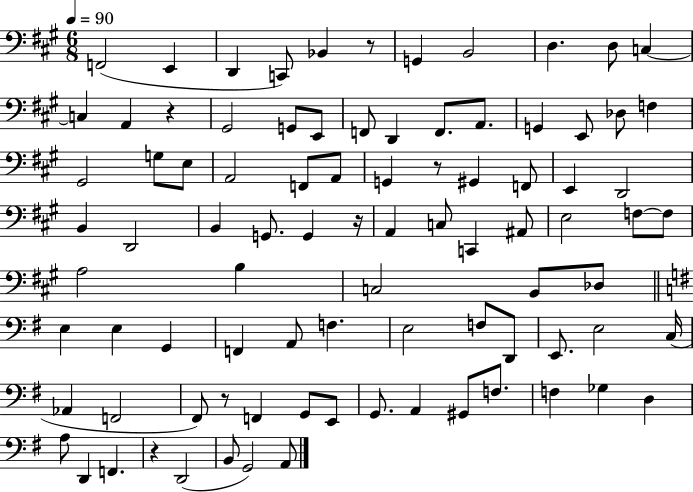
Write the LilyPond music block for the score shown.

{
  \clef bass
  \numericTimeSignature
  \time 6/8
  \key a \major
  \tempo 4 = 90
  f,2( e,4 | d,4 c,8) bes,4 r8 | g,4 b,2 | d4. d8 c4~ | \break c4 a,4 r4 | gis,2 g,8 e,8 | f,8 d,4 f,8. a,8. | g,4 e,8 des8 f4 | \break gis,2 g8 e8 | a,2 f,8 a,8 | g,4 r8 gis,4 f,8 | e,4 d,2 | \break b,4 d,2 | b,4 g,8. g,4 r16 | a,4 c8 c,4 ais,8 | e2 f8~ f8 | \break a2 b4 | c2 b,8 des8 | \bar "||" \break \key g \major e4 e4 g,4 | f,4 a,8 f4. | e2 f8 d,8 | e,8. e2 c16( | \break aes,4 f,2 | fis,8) r8 f,4 g,8 e,8 | g,8. a,4 gis,8 f8. | f4 ges4 d4 | \break a8 d,4 f,4. | r4 d,2( | b,8 g,2) a,8 | \bar "|."
}